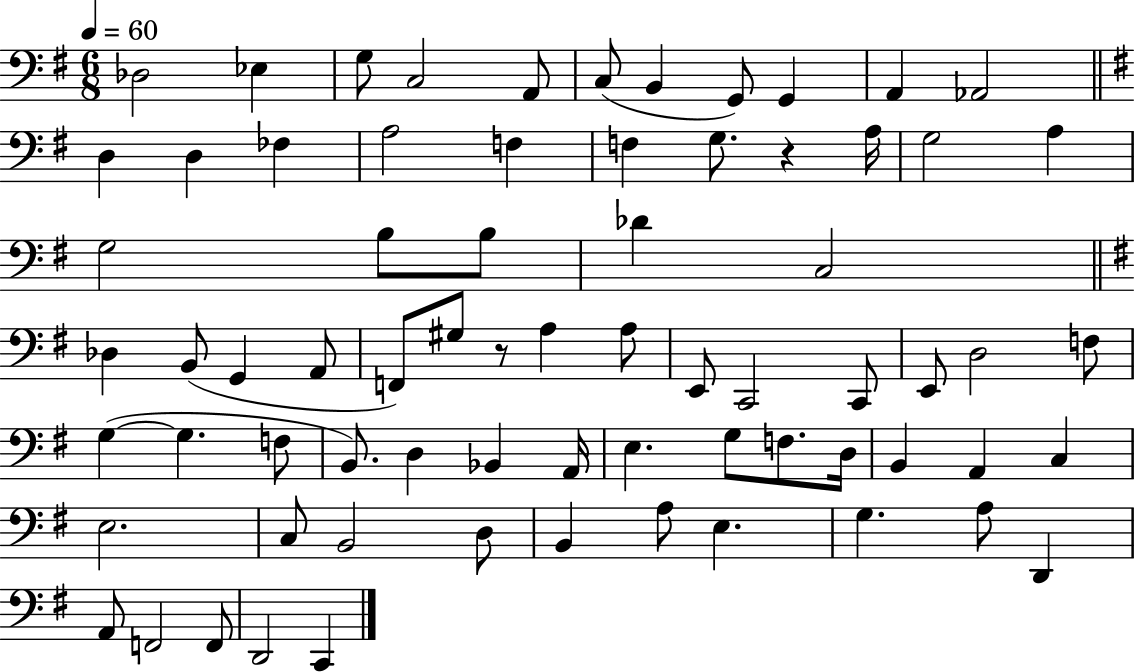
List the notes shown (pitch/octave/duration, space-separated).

Db3/h Eb3/q G3/e C3/h A2/e C3/e B2/q G2/e G2/q A2/q Ab2/h D3/q D3/q Fb3/q A3/h F3/q F3/q G3/e. R/q A3/s G3/h A3/q G3/h B3/e B3/e Db4/q C3/h Db3/q B2/e G2/q A2/e F2/e G#3/e R/e A3/q A3/e E2/e C2/h C2/e E2/e D3/h F3/e G3/q G3/q. F3/e B2/e. D3/q Bb2/q A2/s E3/q. G3/e F3/e. D3/s B2/q A2/q C3/q E3/h. C3/e B2/h D3/e B2/q A3/e E3/q. G3/q. A3/e D2/q A2/e F2/h F2/e D2/h C2/q